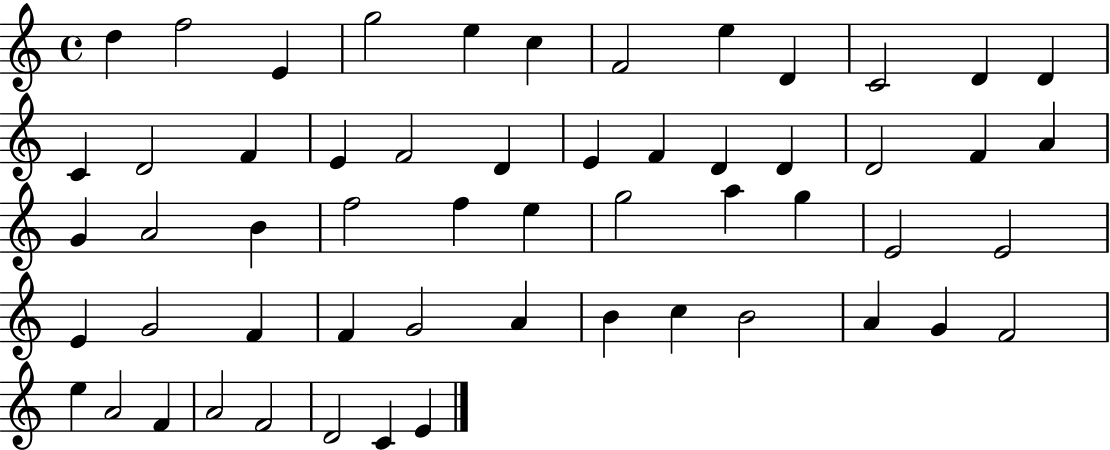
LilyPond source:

{
  \clef treble
  \time 4/4
  \defaultTimeSignature
  \key c \major
  d''4 f''2 e'4 | g''2 e''4 c''4 | f'2 e''4 d'4 | c'2 d'4 d'4 | \break c'4 d'2 f'4 | e'4 f'2 d'4 | e'4 f'4 d'4 d'4 | d'2 f'4 a'4 | \break g'4 a'2 b'4 | f''2 f''4 e''4 | g''2 a''4 g''4 | e'2 e'2 | \break e'4 g'2 f'4 | f'4 g'2 a'4 | b'4 c''4 b'2 | a'4 g'4 f'2 | \break e''4 a'2 f'4 | a'2 f'2 | d'2 c'4 e'4 | \bar "|."
}